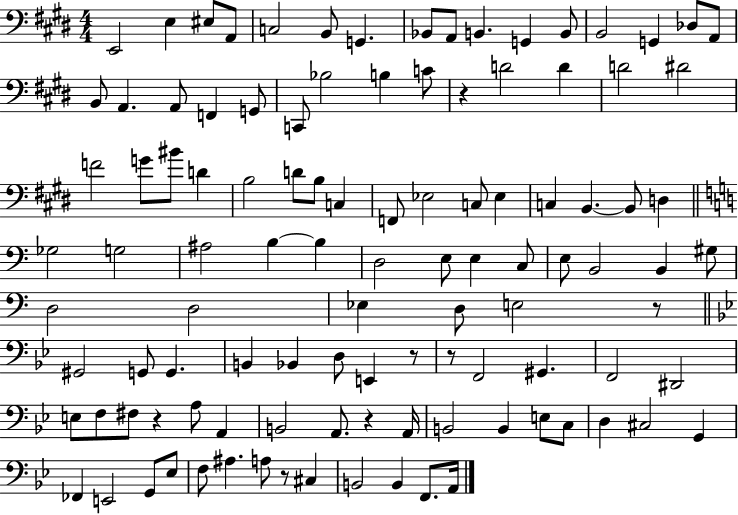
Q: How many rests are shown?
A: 7